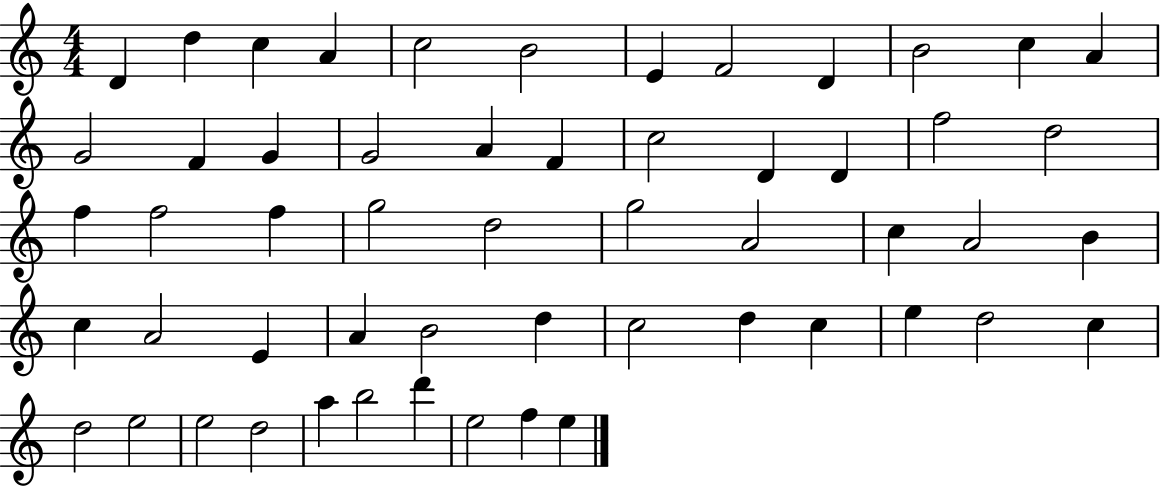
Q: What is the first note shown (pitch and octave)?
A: D4